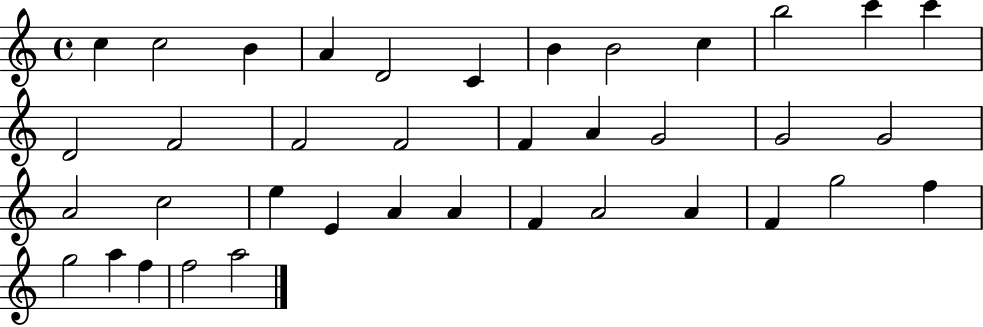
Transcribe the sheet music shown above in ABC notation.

X:1
T:
M:C
L:1/8
K:C
c2 c4 B2 | A2 D4 C2 | B2 B4 c2 | b4 c'2 c'2 |
D4 F4 | F4 F4 | F2 A2 G4 | G4 G4 |
A4 c4 | e2 E2 A2 A2 | F2 A4 A2 | F2 g4 f2 |
g4 a2 f2 | f4 a4 |]